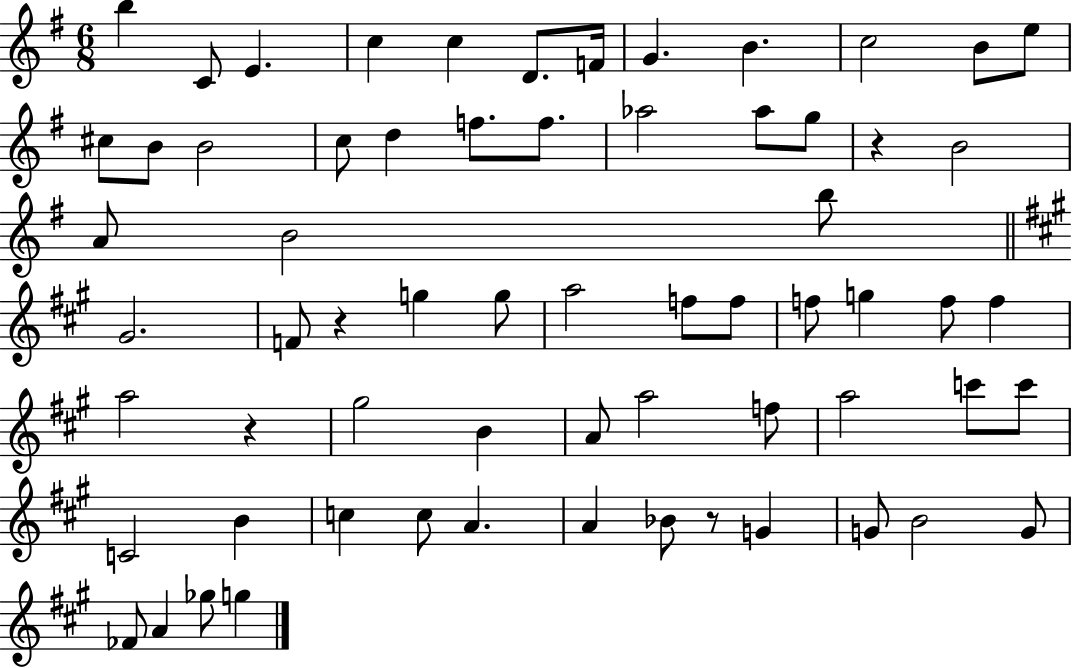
B5/q C4/e E4/q. C5/q C5/q D4/e. F4/s G4/q. B4/q. C5/h B4/e E5/e C#5/e B4/e B4/h C5/e D5/q F5/e. F5/e. Ab5/h Ab5/e G5/e R/q B4/h A4/e B4/h B5/e G#4/h. F4/e R/q G5/q G5/e A5/h F5/e F5/e F5/e G5/q F5/e F5/q A5/h R/q G#5/h B4/q A4/e A5/h F5/e A5/h C6/e C6/e C4/h B4/q C5/q C5/e A4/q. A4/q Bb4/e R/e G4/q G4/e B4/h G4/e Fb4/e A4/q Gb5/e G5/q